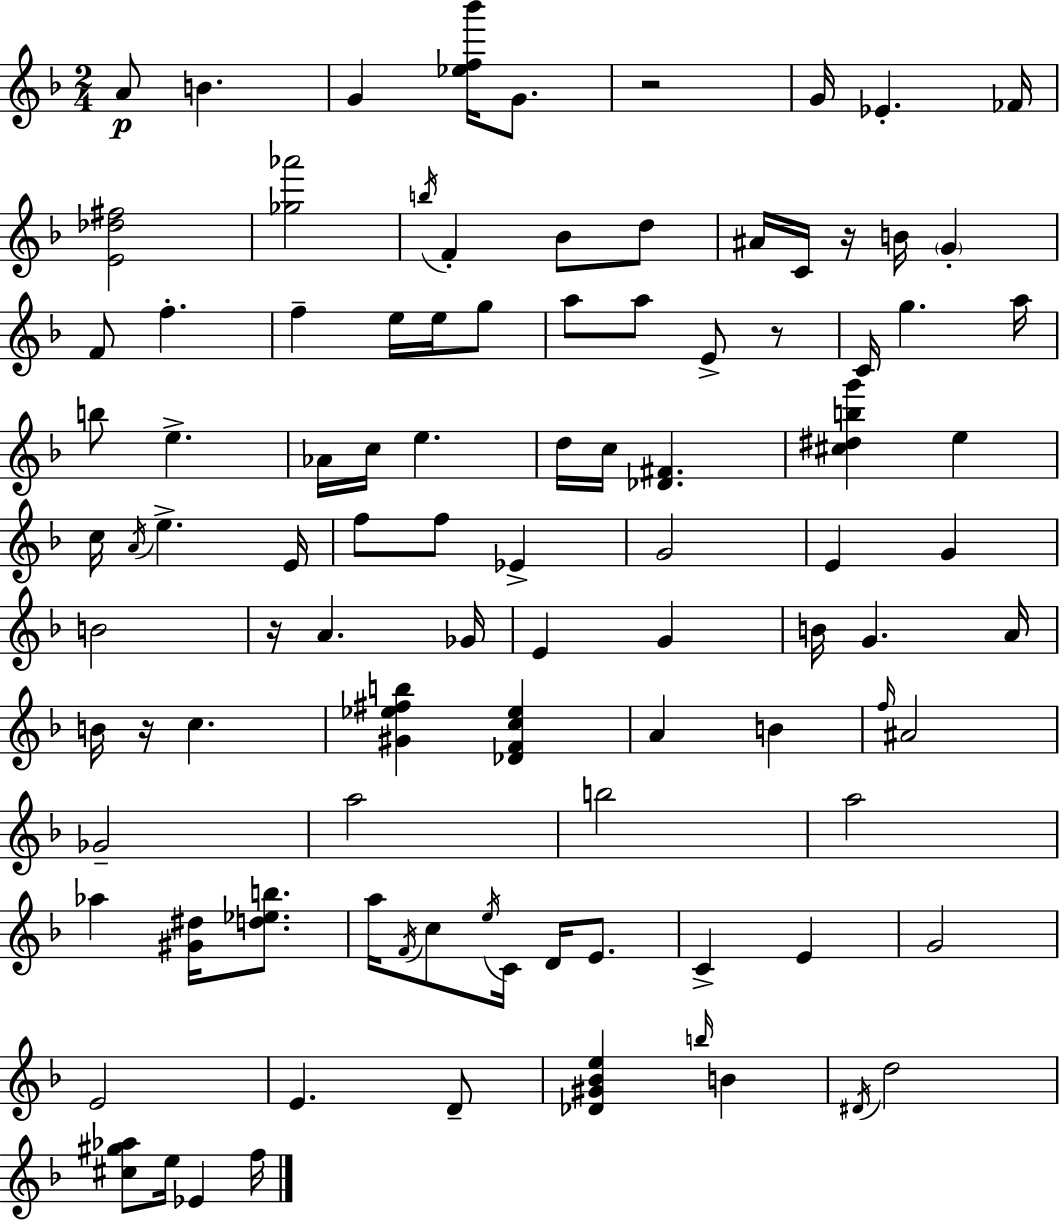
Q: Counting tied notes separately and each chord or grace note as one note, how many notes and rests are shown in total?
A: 100